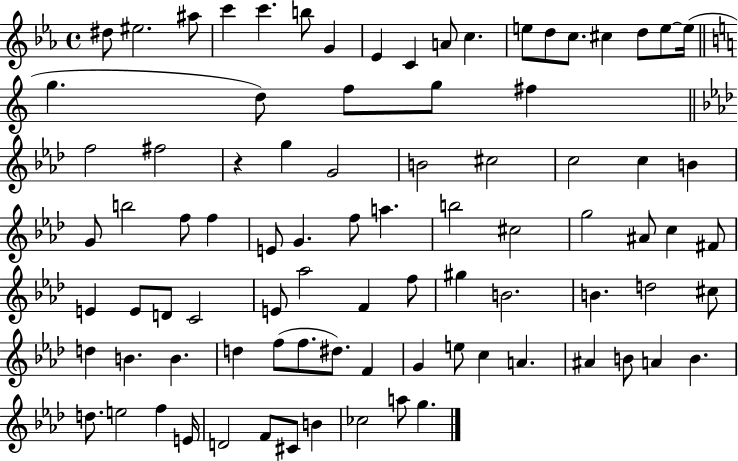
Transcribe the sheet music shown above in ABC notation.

X:1
T:
M:C
L:1/8
K:Eb
^d ^e6 ^a | c'2 c'3 =b G2 | E2 C2 =A c3 | =e d c3/2 ^c2 d =e- (=e/2 ||
K:Am
g3 d) f g ^f2 ||
K:Ab
f4 ^f4 | z2 g2 G4 | =B4 ^c4 | c4 c2 =B2 |
G =b4 f f2 | =E G3 f =a3 | =b4 ^c4 | g4 ^A c2 ^F |
=E2 =E =D C4 | =E a4 F2 f | ^g2 =B6 | =B3 =d4 ^c |
=d2 =B3 =B3 | =d2 (f f3/2 ^d3/2) F2 | G2 =e c2 =A3 | ^A2 =B =A2 =B3 |
=d3/2 =e4 f2 =E/2 | =D4 F ^C =B2 | _c4 =a g3 |]